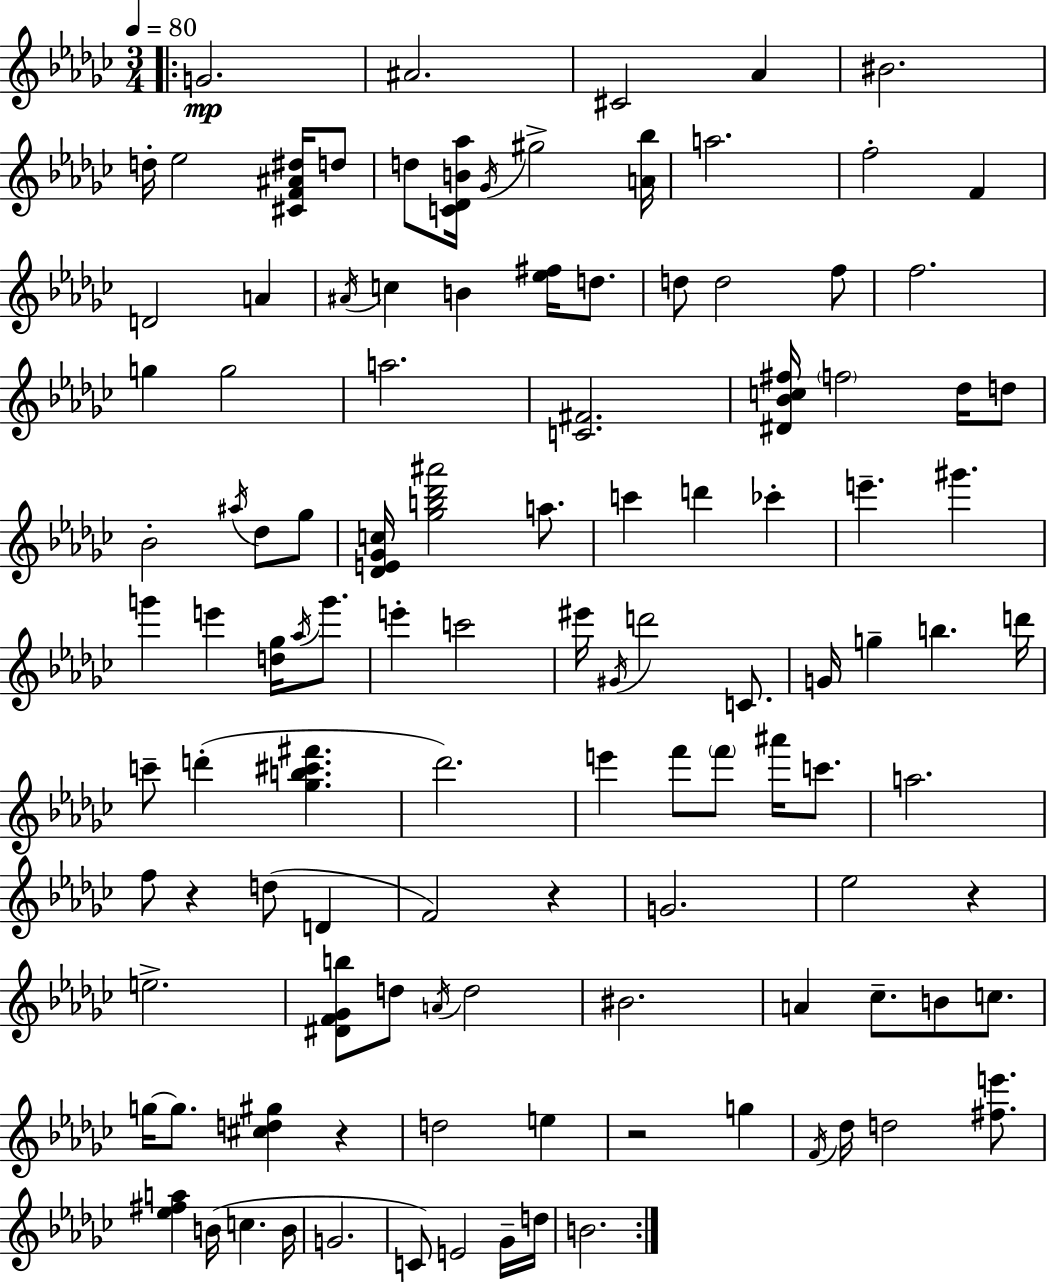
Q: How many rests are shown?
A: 5